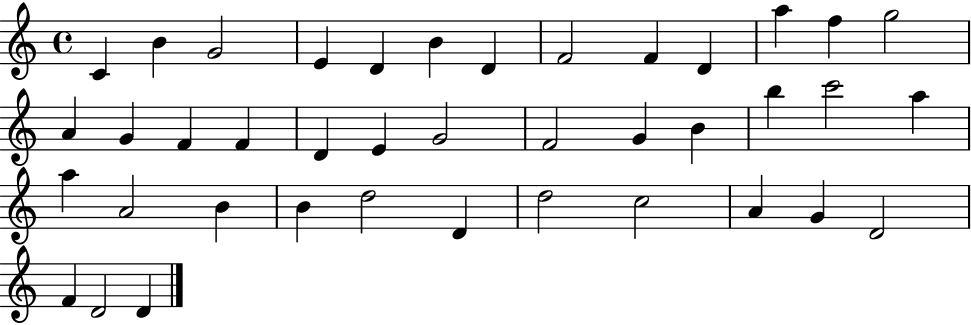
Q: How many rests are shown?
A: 0